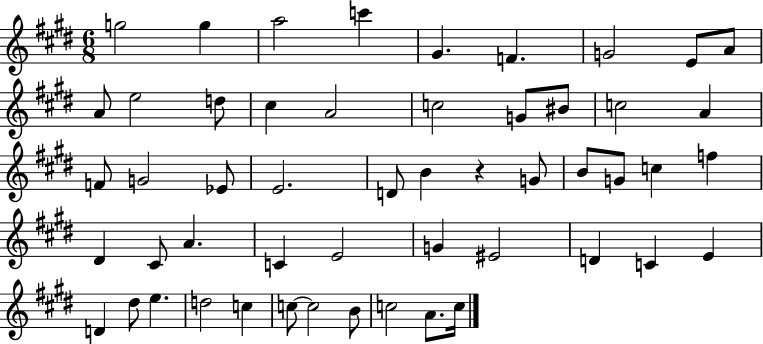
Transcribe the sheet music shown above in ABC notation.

X:1
T:
M:6/8
L:1/8
K:E
=g4 =g2 | a4 =c'2 | G3 =F3 | =G4 E A |
A e4 =d | c2 A4 | =c4 =G ^B | =c4 A2 |
=F =G4 _E | E6 | =D B2 z2 =G | B =G =c2 =f2 |
D2 C A3 | =C2 E4 | =G2 ^E4 | =D2 =C2 E2 |
=D2 ^d e3 | =d4 =c2 | =c- =c4 B | =c4 A3/2 =c/2 |]